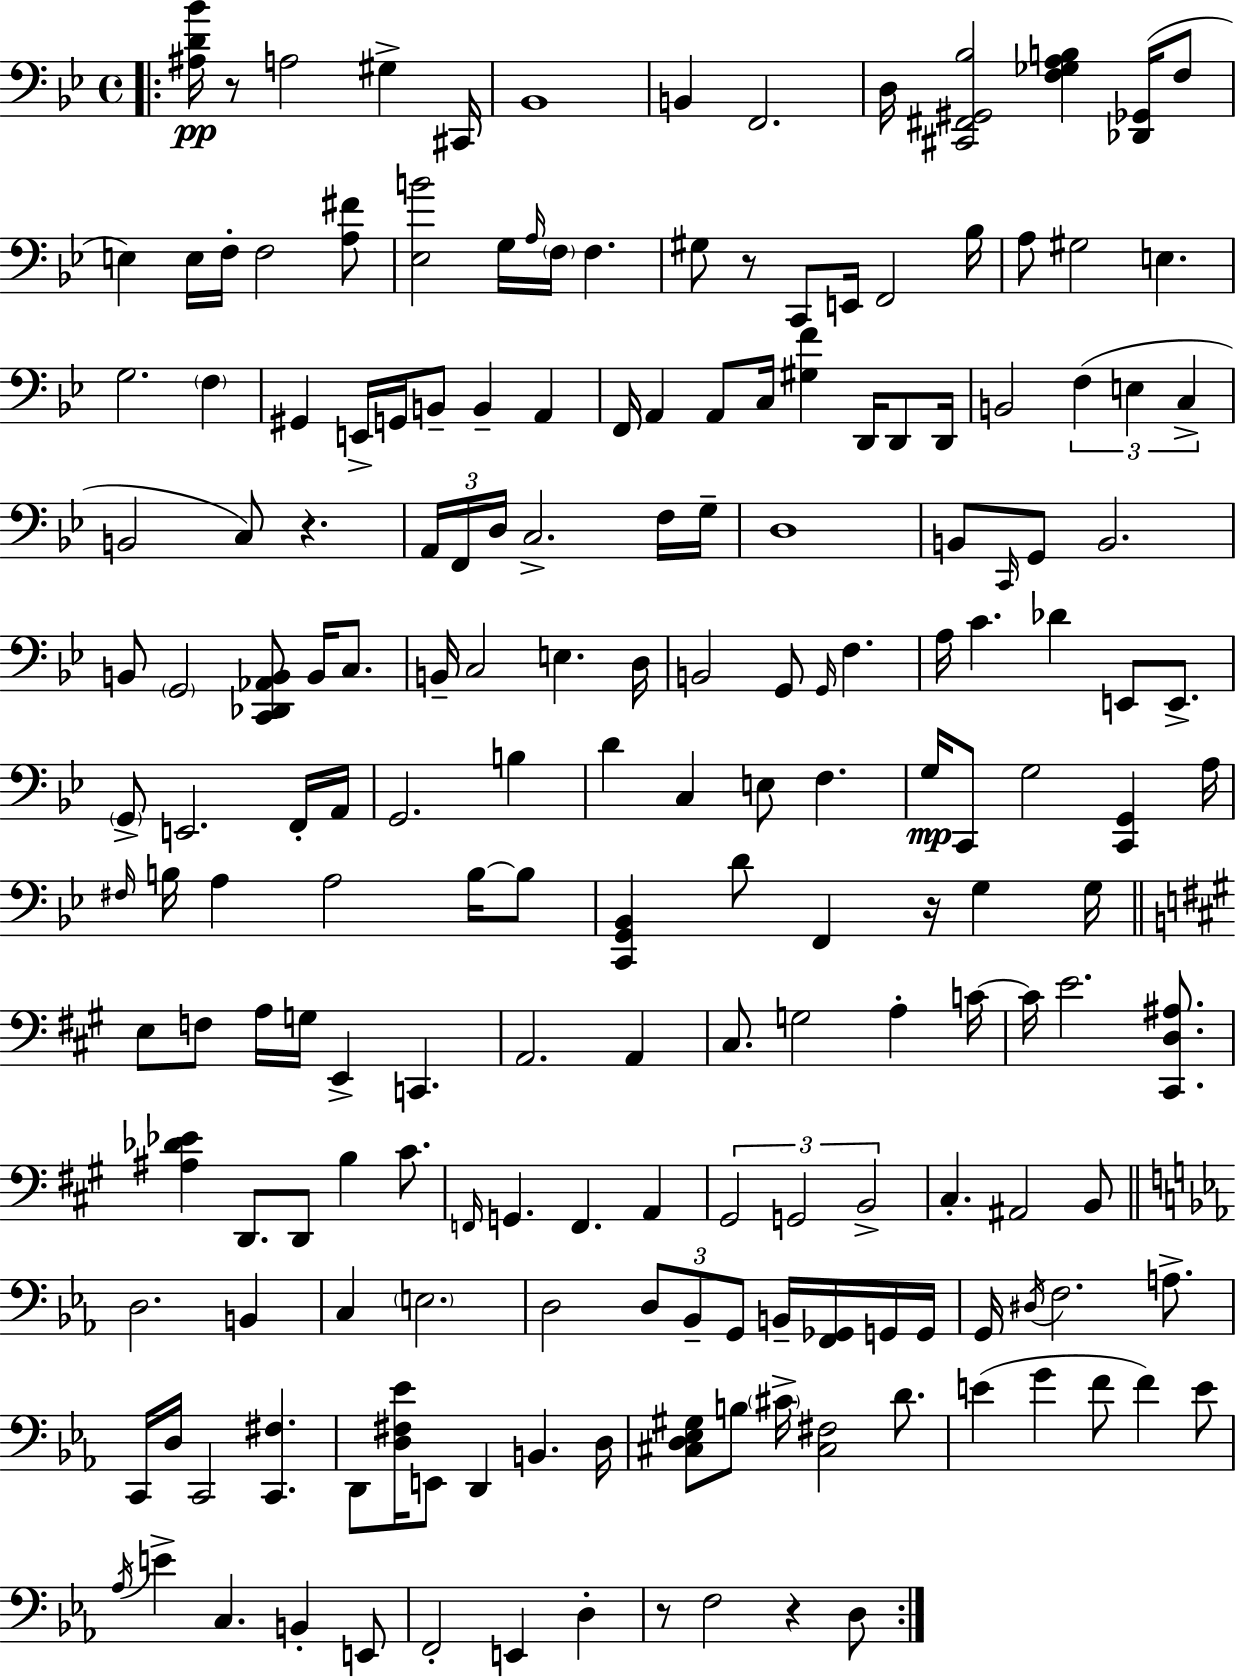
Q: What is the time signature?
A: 4/4